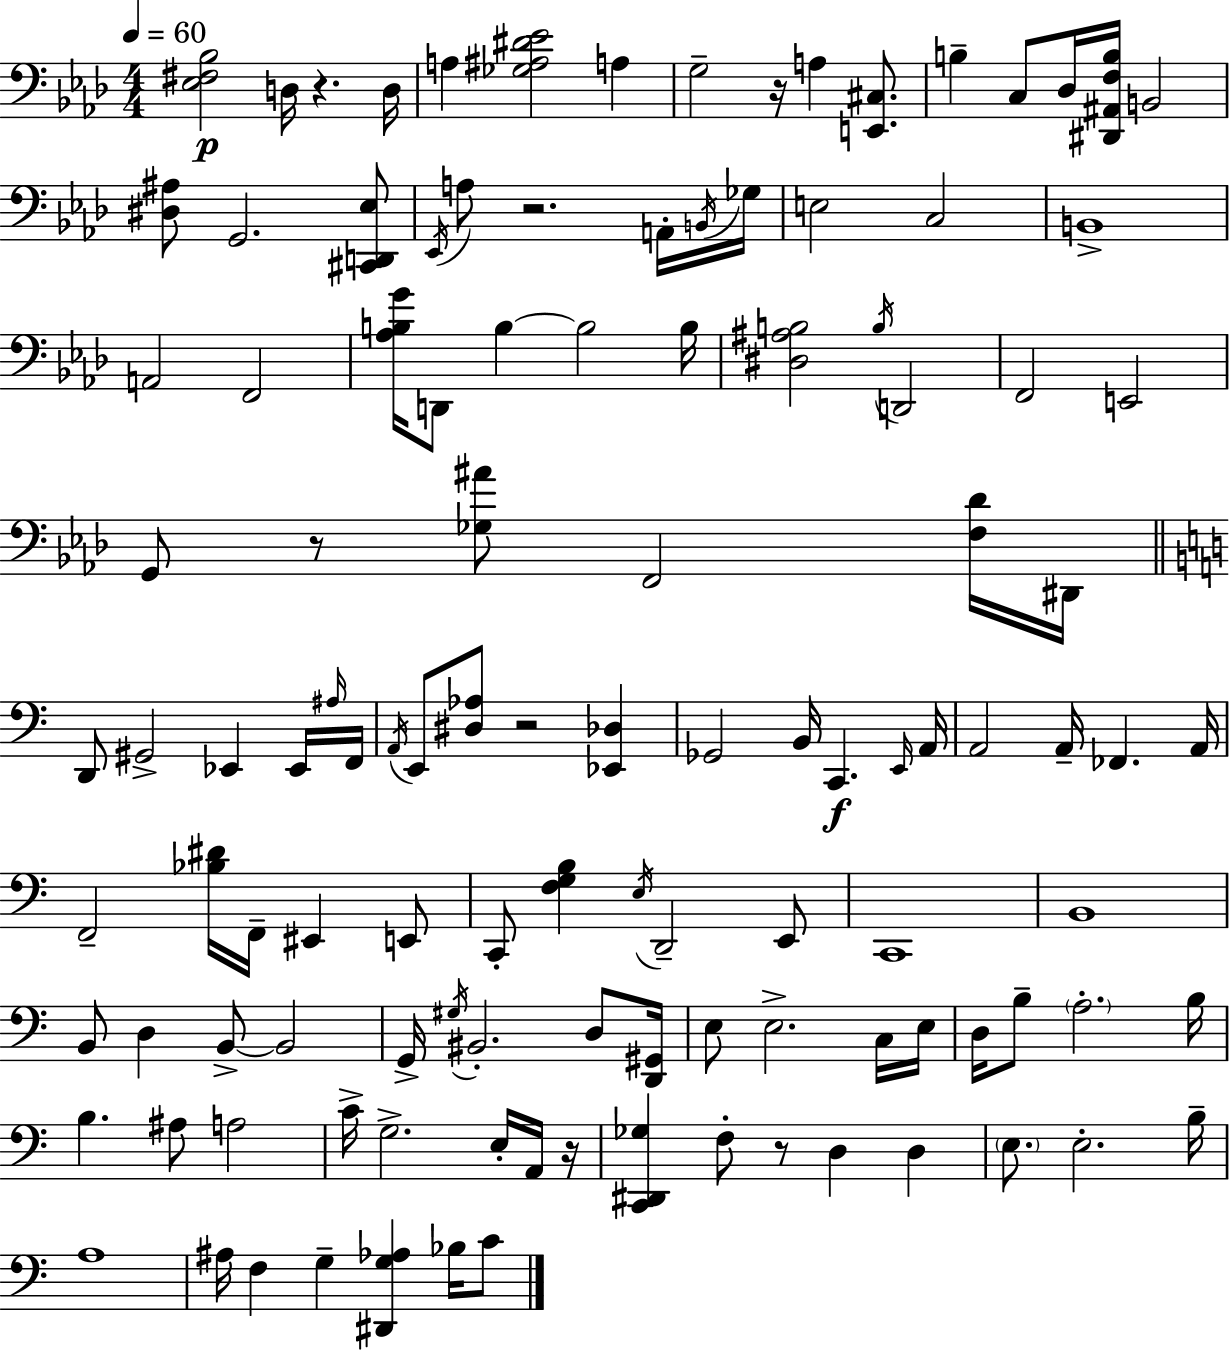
X:1
T:
M:4/4
L:1/8
Q:1/4=60
K:Fm clef=bass
!p![E,^F,B,]4 =D,/2 z3 =D,/2 | =A,2 [_G,^A,^DE]4 =A,2 | !tenuto!G,4 z/2 =A,2 [=E,,^C,]3/2 | !tenuto!=B,2 C, D,/2 [^D,,^A,,F,=B,]/2 =B,,4 |
[^D,^A,] G,,6 [^C,,=D,,E,] | {/E,,/2} =A, z6 .=A,,/2 {/=B,,/2} _G,/2 | =E,4 C,4 | !accent!=B,,8 |
=A,,4 F,,4 | [A,=B,G]/2 =D,, =B,2- =B,4 =B,/2 | [^D,^A,=B,]4 {/=B,/2} =D,,4 | F,,4 =E,,4 |
G,, z [_G,^A] F,,4 [F,D]/2 ^D,,/2 ||
K:C clef=bass
D,, !accent!^G,,4 _E,,2 _E,,/2 {^A,/2} F,,/2 | {/A,,/2} E,, [^D,_A,] z4 [_E,,_D,]2 | _G,,4 B,,/2 !f!C,,3 {E,,/2} A,,/2 | A,,4 !tenuto!A,,/2 _F,,3 A,,/2 |
!tenuto!F,,4 [_B,^D]/2 !tenuto!F,,/2 ^E,,2 =E,, | .C,, [F,G,B,]2 {/E,/2} !tenuto!D,,4 E,, | C,,8 | B,,8 |
B,, D,2 !accent!B,,- B,,4 | !accent!G,,/2 {/^G,/2} .^B,,6 D, [D,,^G,,]/2 | E, !accent!E,6 C,/2 E,/2 | D,/2 !tenuto!B, .A,6 B,/2 |
B,3 ^A, =A,4 | !accent!C/2 !accent!G,6 .E,/2 A,,/2 z/2 | [C,,^D,,_G,]2 .F, z =D,2 =D,2 | E,3/2 .E,6 !tenuto!B,/2 |
A,8 | ^A,/2 F,2 !tenuto!G,2 [^D,,G,_A,]2 _B,/2 C |]